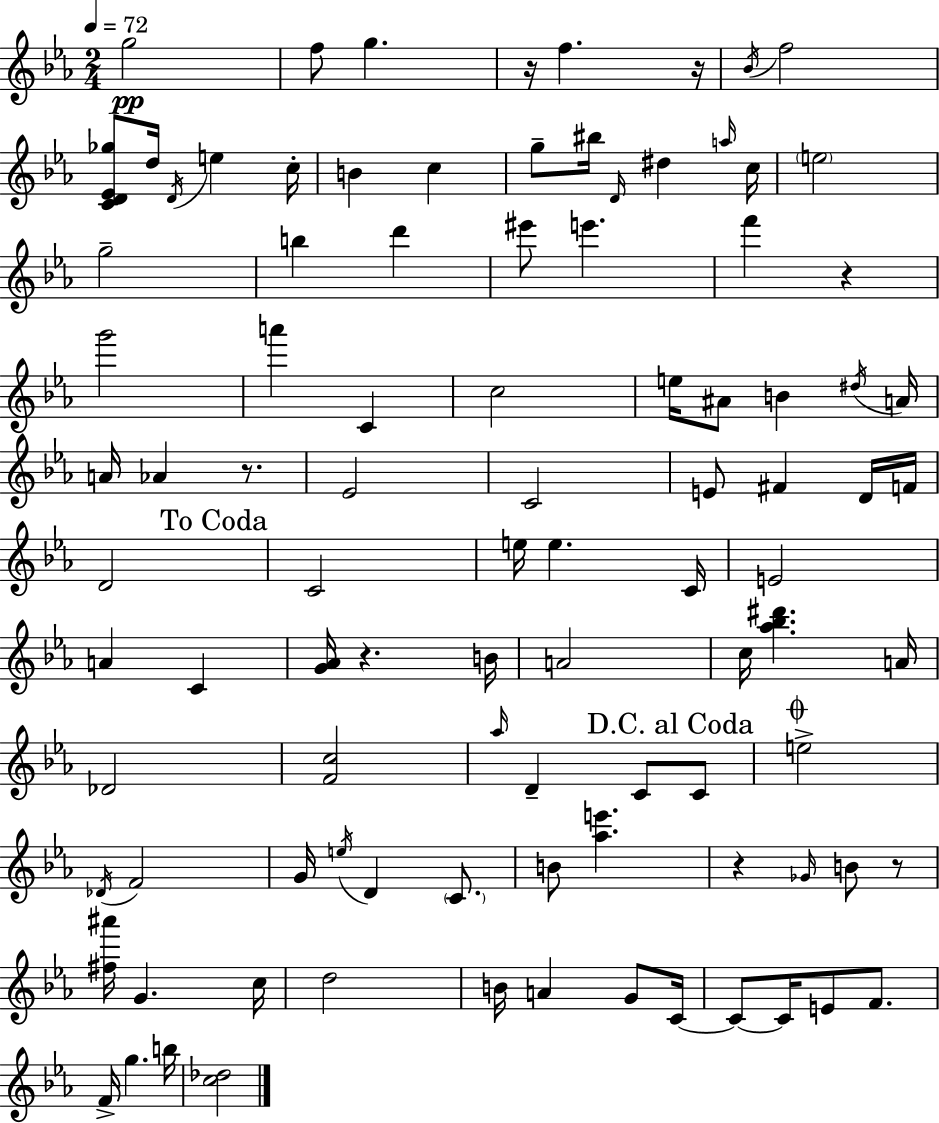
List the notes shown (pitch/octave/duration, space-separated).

G5/h F5/e G5/q. R/s F5/q. R/s {Bb4/s} F5/h [C4,D4,Eb4,Gb5]/e D5/s {D4/s} E5/q C5/s B4/q C5/q G5/e B#5/s {D4/s} D#5/q {A5/s} C5/s E5/h G5/h B5/q D6/q E#6/e E6/q. F6/q R/q G6/h A6/q C4/q C5/h E5/s A#4/e B4/q {D#5/s} A4/s A4/s Ab4/q R/e. Eb4/h C4/h E4/e F#4/q D4/s F4/s D4/h C4/h E5/s E5/q. C4/s E4/h A4/q C4/q [G4,Ab4]/s R/q. B4/s A4/h C5/s [Ab5,Bb5,D#6]/q. A4/s Db4/h [F4,C5]/h {Ab5/s} D4/q C4/e C4/e E5/h {Db4/s} F4/h G4/s {E5/s} D4/q C4/e. B4/e [Ab5,E6]/q. R/q {Gb4/s} B4/e R/e [F#5,A#6]/s G4/q. C5/s D5/h B4/s A4/q G4/e C4/s C4/e C4/s E4/e F4/e. F4/s G5/q. B5/s [C5,Db5]/h